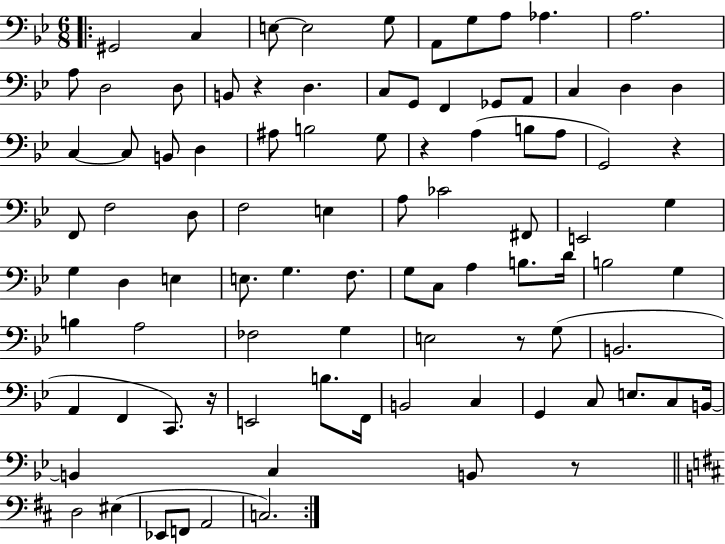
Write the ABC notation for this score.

X:1
T:
M:6/8
L:1/8
K:Bb clef=bass
|: ^G,,4 C,2 | =E,- =E,4 G, | A,, G, A, _A,3 | A,6 |
A, D,4 D, | =B,, z2 D,3 | C, G,, F,,2 _G,, A,, | C,2 D,2 D,2 |
C,2- C, =B,, D,2 | ^A, =B,4 G, | z2 (A,2 =B, A, | G,,4) z2 |
F,, F,4 D, | F,4 =E,2 | A, _C4 ^F,, | =E,,4 G,2 |
G,2 D,2 =E,2 | =E,3/2 G,3 F,3/2 | G, C, A,2 =B,3/2 D/2 | =B,4 G,2 |
=B,2 A,4 | _F,4 G,2 | =E,4 z (G, | =B,,6 |
A,,2 F,,2 C,,3/2) z/2 | =E,,4 =B,3/2 F,,/2 | =B,,4 C,2 | G,,2 C, =E,3/2 C, =B,,/2- |
=B,,2 C,2 =B,, z ||
K:D clef=bass
D,4 (^E,2 | _E,, =F,, A,,4 | =C,6) :|